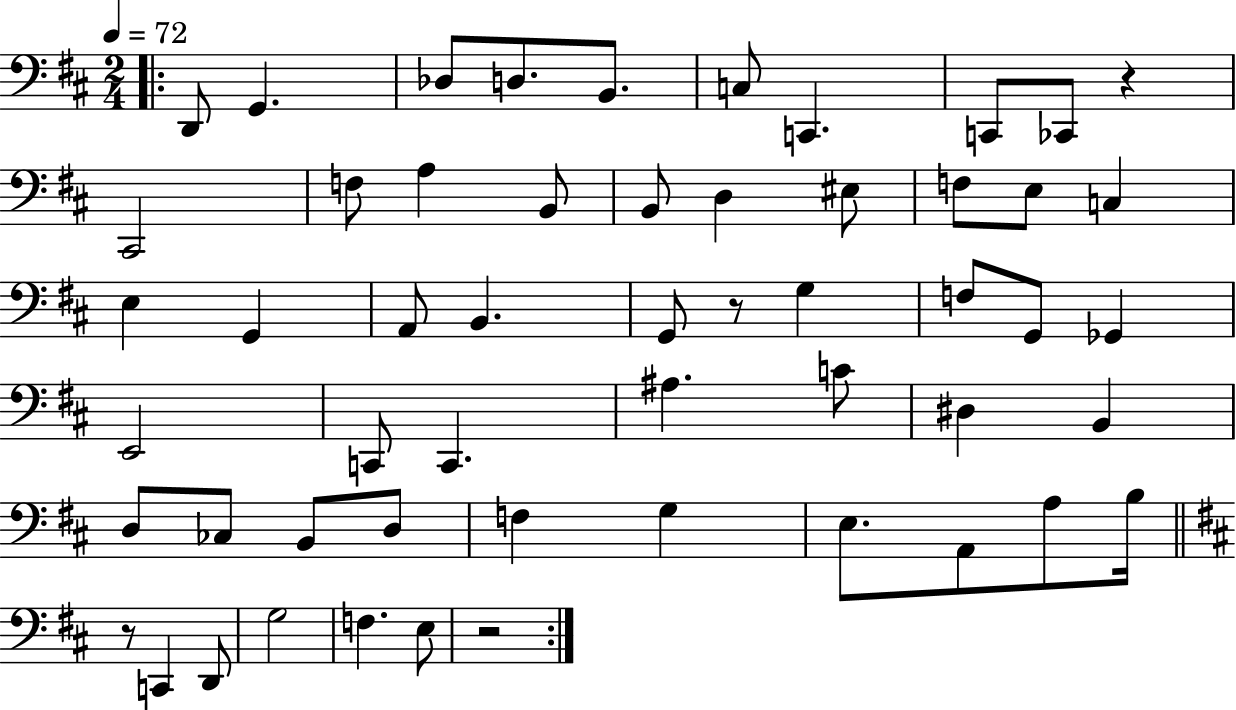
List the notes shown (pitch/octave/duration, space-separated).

D2/e G2/q. Db3/e D3/e. B2/e. C3/e C2/q. C2/e Cb2/e R/q C#2/h F3/e A3/q B2/e B2/e D3/q E#3/e F3/e E3/e C3/q E3/q G2/q A2/e B2/q. G2/e R/e G3/q F3/e G2/e Gb2/q E2/h C2/e C2/q. A#3/q. C4/e D#3/q B2/q D3/e Cb3/e B2/e D3/e F3/q G3/q E3/e. A2/e A3/e B3/s R/e C2/q D2/e G3/h F3/q. E3/e R/h